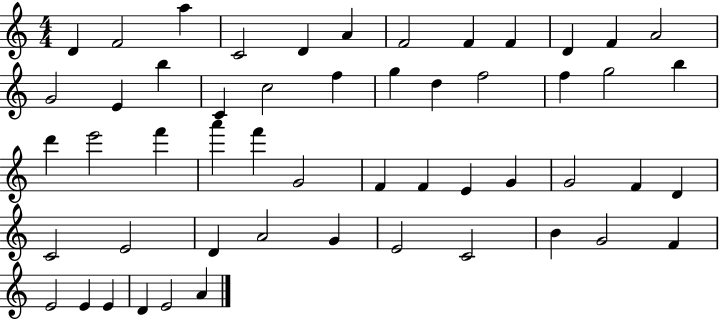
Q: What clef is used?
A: treble